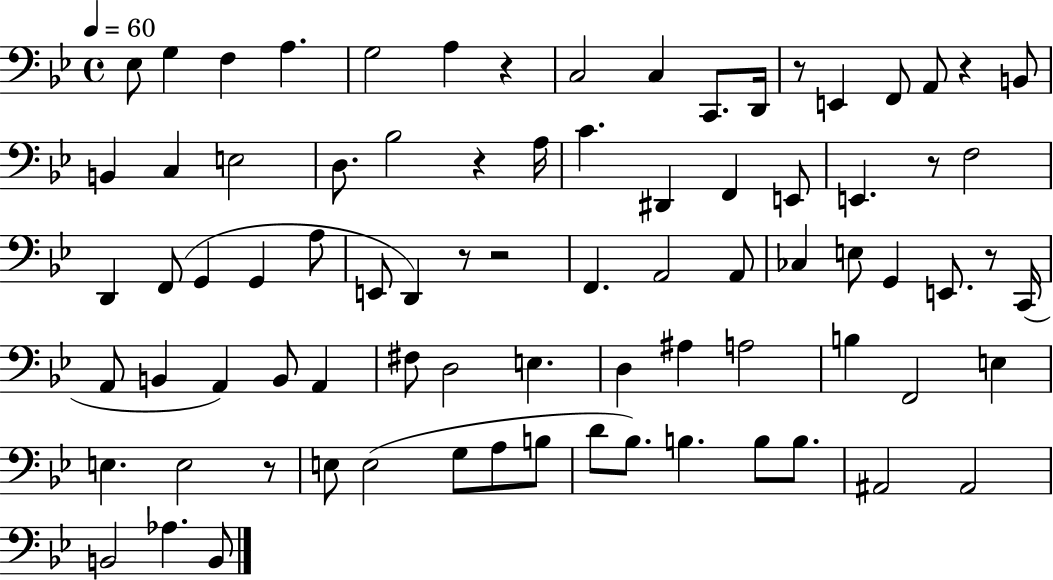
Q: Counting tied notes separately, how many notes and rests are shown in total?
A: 81